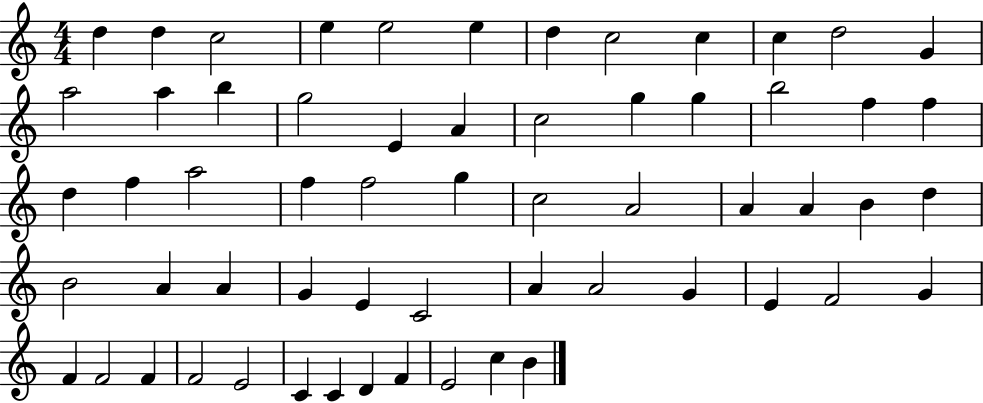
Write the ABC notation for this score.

X:1
T:
M:4/4
L:1/8
K:C
d2 d2 c4 | e2 e4 e2 | d2 c4 c2 | c2 d4 G2 |
a4 a2 b2 | g4 E2 A2 | c4 g2 g2 | b4 f2 f2 |
d2 f2 a4 | f2 f4 g2 | c4 A4 | A2 A2 B2 d2 |
B4 A2 A2 | G2 E2 C4 | A2 A4 G2 | E2 F4 G2 |
F2 F4 F2 | F4 E4 | C2 C2 D2 F2 | E4 c2 B2 |]